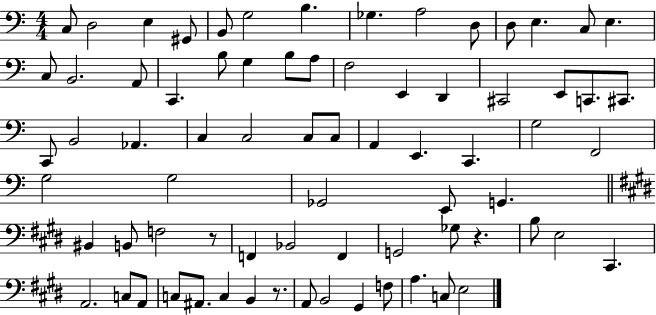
{
  \clef bass
  \numericTimeSignature
  \time 4/4
  \key c \major
  c8 d2 e4 gis,8 | b,8 g2 b4. | ges4. a2 d8 | d8 e4. c8 e4. | \break c8 b,2. a,8 | c,4. b8 g4 b8 a8 | f2 e,4 d,4 | cis,2 e,8 c,8. cis,8. | \break c,8 b,2 aes,4. | c4 c2 c8 c8 | a,4 e,4. c,4. | g2 f,2 | \break g2 g2 | ges,2 e,8 g,4. | \bar "||" \break \key e \major bis,4 b,8 f2 r8 | f,4 bes,2 f,4 | g,2 ges8 r4. | b8 e2 cis,4. | \break a,2. c8 a,8 | c8 ais,8. c4 b,4 r8. | a,8 b,2 gis,4 f8 | a4. c8 e2 | \break \bar "|."
}